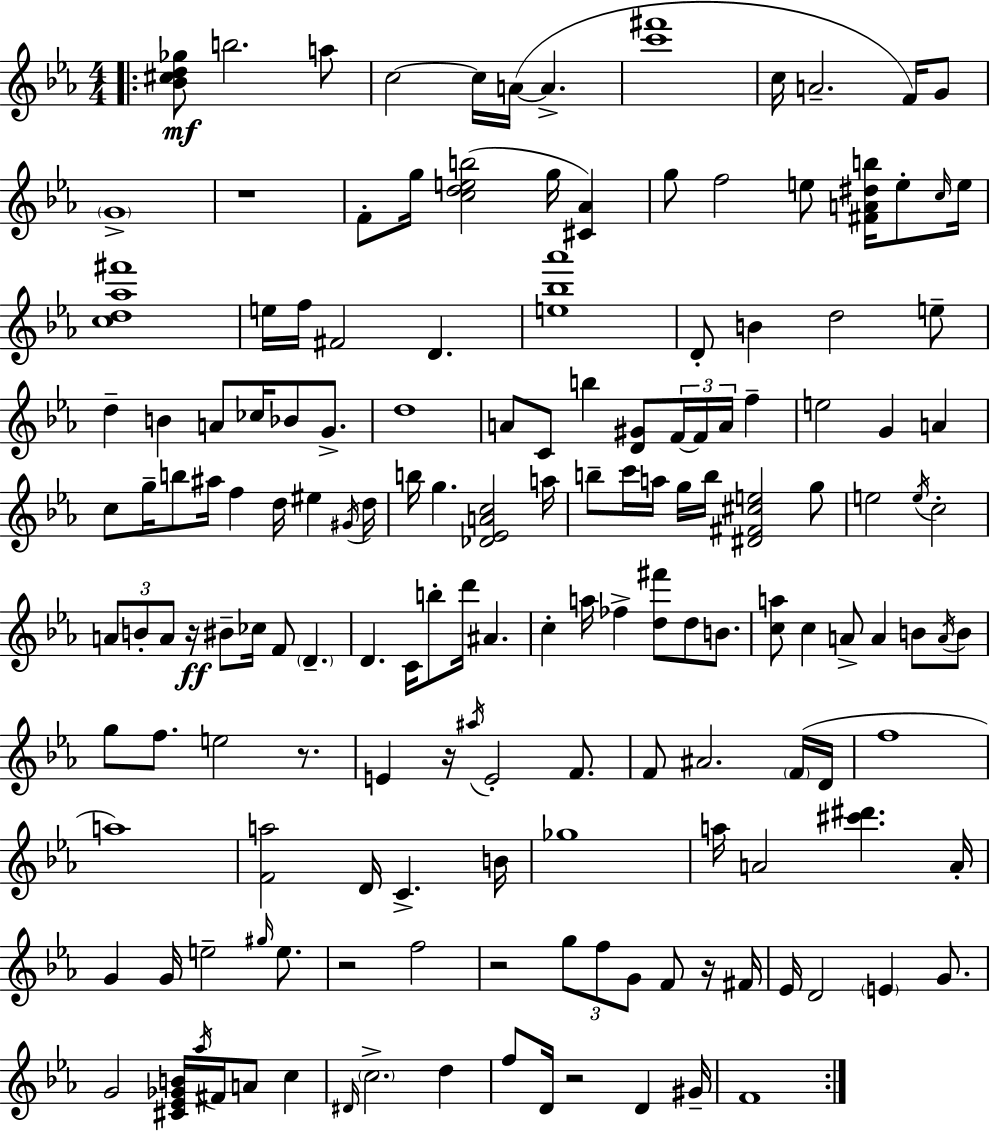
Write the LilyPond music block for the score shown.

{
  \clef treble
  \numericTimeSignature
  \time 4/4
  \key c \minor
  \repeat volta 2 { \bar ".|:" <bes' cis'' d'' ges''>8\mf b''2. a''8 | c''2~ c''16 a'16~( a'4.-> | <c''' fis'''>1 | c''16 a'2.-- f'16) g'8 | \break \parenthesize g'1-> | r1 | f'8-. g''16 <c'' d'' e'' b''>2( g''16 <cis' aes'>4) | g''8 f''2 e''8 <fis' a' dis'' b''>16 e''8-. \grace { c''16 } e''16 | \break <c'' d'' aes'' fis'''>1 | e''16 f''16 fis'2 d'4. | <e'' bes'' aes'''>1 | d'8-. b'4 d''2 e''8-- | \break d''4-- b'4 a'8 ces''16 bes'8 g'8.-> | d''1 | a'8 c'8 b''4 <d' gis'>8 \tuplet 3/2 { f'16~ f'16 a'16 } f''4-- | e''2 g'4 a'4 | \break c''8 g''16-- b''8 ais''16 f''4 d''16 eis''4 \acciaccatura { gis'16 } d''16 | b''16 g''4. <des' ees' a' c''>2 a''16 | b''8-- c'''16 a''16 g''16 b''16 <dis' fis' cis'' e''>2 g''8 | e''2 \acciaccatura { e''16 } c''2-. | \break \tuplet 3/2 { a'8 b'8-. a'8 } r16\ff bis'8-- ces''16 f'8 \parenthesize d'4.-- | d'4. c'16 b''8-. d'''16 ais'4. | c''4-. a''16 fes''4-> <d'' fis'''>8 d''8 b'8. | <c'' a''>8 c''4 a'8-> a'4 b'8 \acciaccatura { a'16 } b'8 | \break g''8 f''8. e''2 r8. | e'4 r16 \acciaccatura { ais''16 } e'2-. f'8. | f'8 ais'2. \parenthesize f'16( d'16 | f''1 | \break a''1) | <f' a''>2 d'16 c'4.-> b'16 | ges''1 | a''16 a'2 <cis''' dis'''>4. a'16-. | \break g'4 g'16 e''2-- \grace { gis''16 } e''8. | r2 f''2 | r2 \tuplet 3/2 { g''8 f''8 g'8 } f'8 r16 fis'16 | ees'16 d'2 \parenthesize e'4 g'8. | \break g'2 <cis' ees' ges' b'>16 \acciaccatura { aes''16 } fis'16 a'8 c''4 | \grace { dis'16 } \parenthesize c''2.-> d''4 | f''8 d'16 r2 d'4 gis'16-- | f'1 | \break }
}